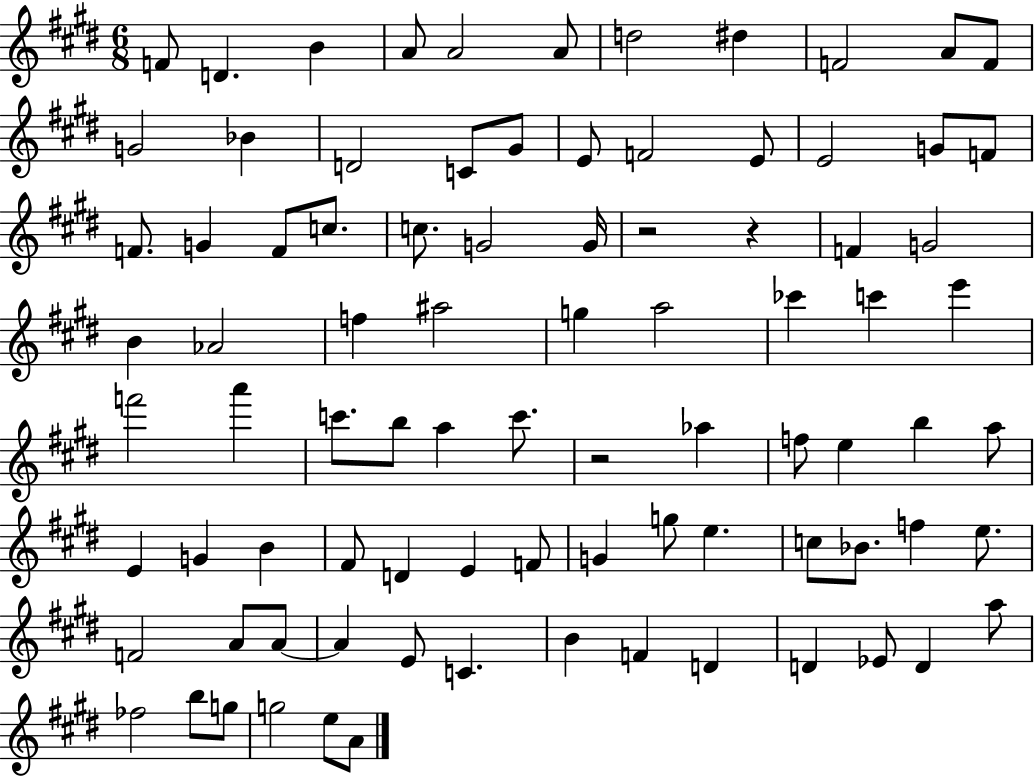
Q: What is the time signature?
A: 6/8